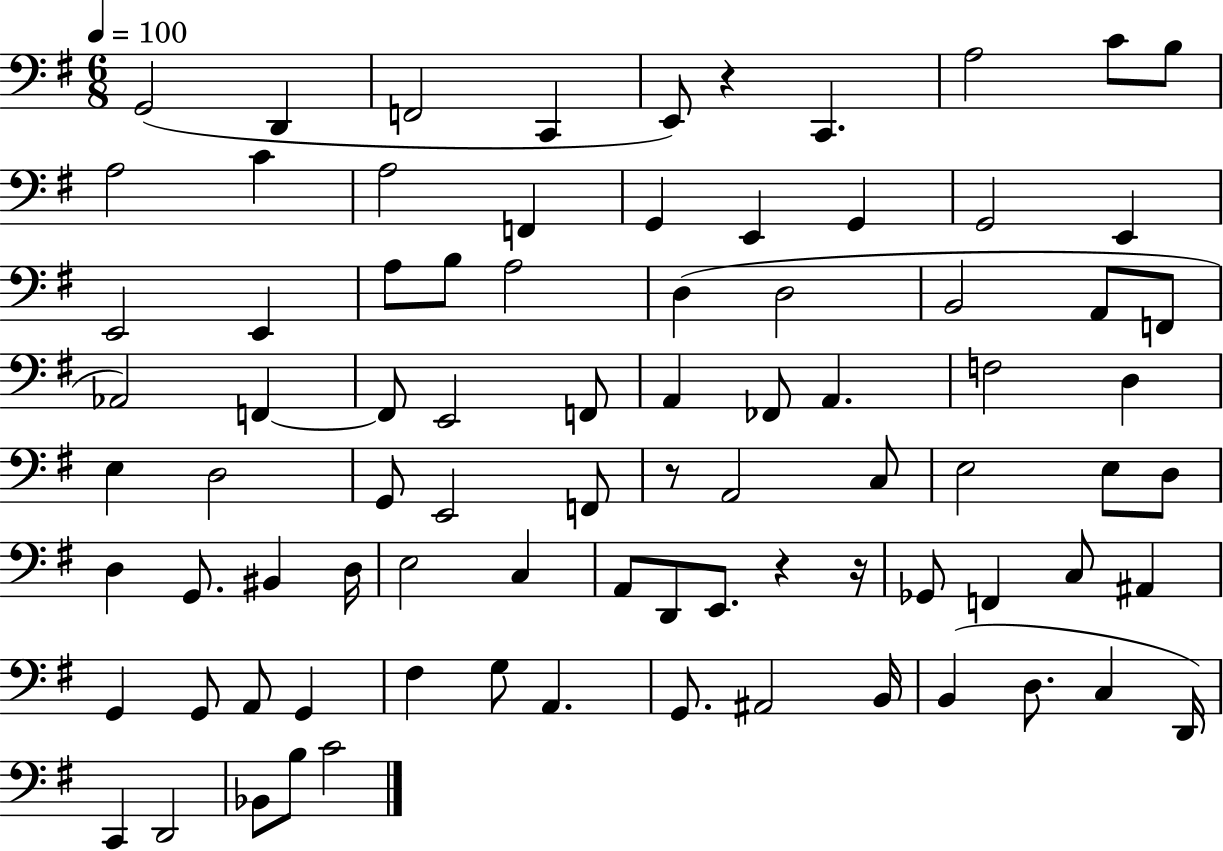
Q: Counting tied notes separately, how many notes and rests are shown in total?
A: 84